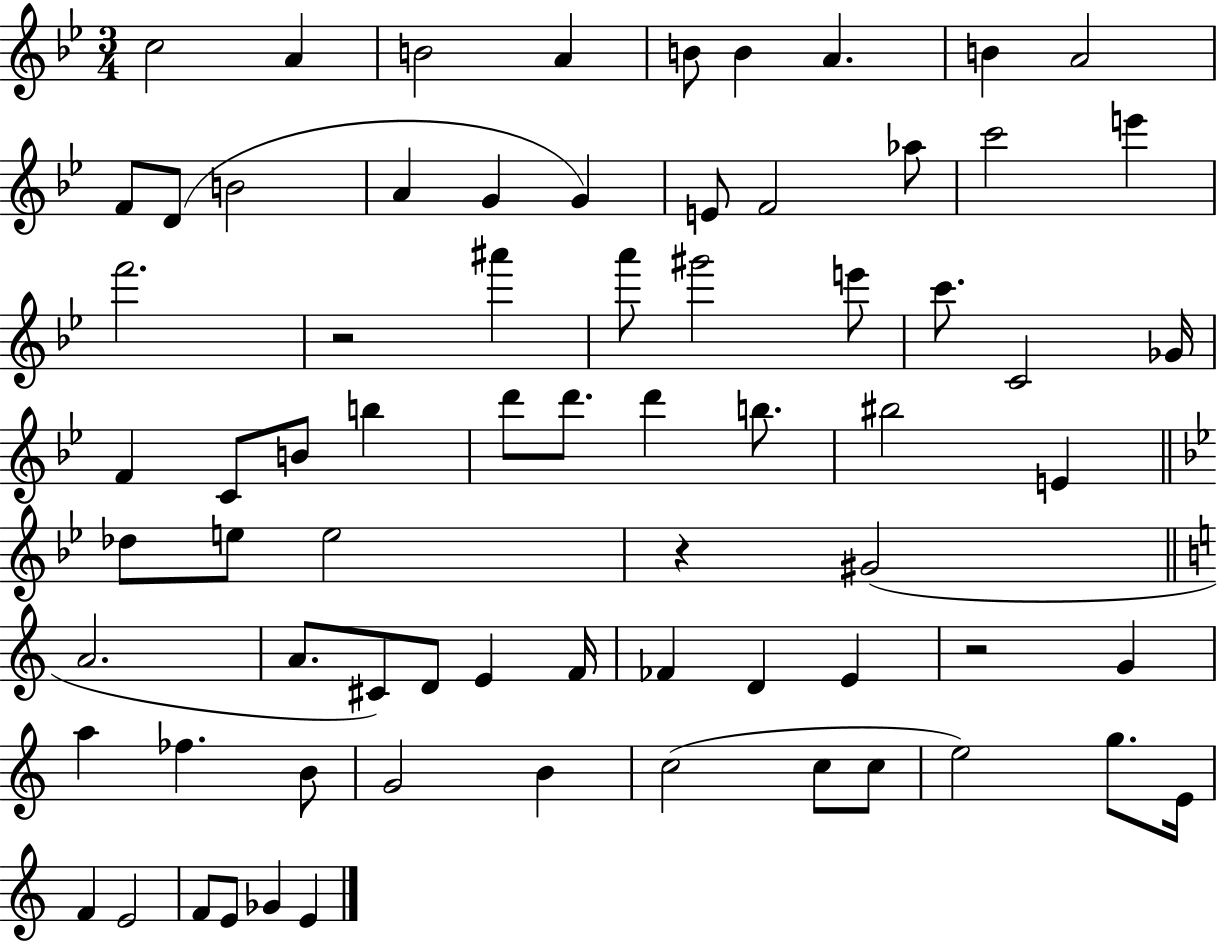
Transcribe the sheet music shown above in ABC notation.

X:1
T:
M:3/4
L:1/8
K:Bb
c4 A2 | =B4 A2 | =B =B2 A3 | =B2 A4 |
F (D =B4 | A2 G2 G2) | =E F4 _a | c'4 =e'2 |
f'6 | z4 ^a'2 | a' ^g'4 =e' | c'3/2 C4 _G/2 |
F2 C =B =b2 | d' d'3/2 d'2 =b3/2 | ^b4 =E2 ||
K:Bb
_d =e =e4 | z2 (^G4 ||
K:C
A6 | A3/2 ^C) D E2 F/2 | _F2 D2 E2 | z4 G2 |
a2 _f3 B | G4 B2 | (c4 c c | e4) g3/2 E/2 |
F2 E4 | F E _G2 E2 |]